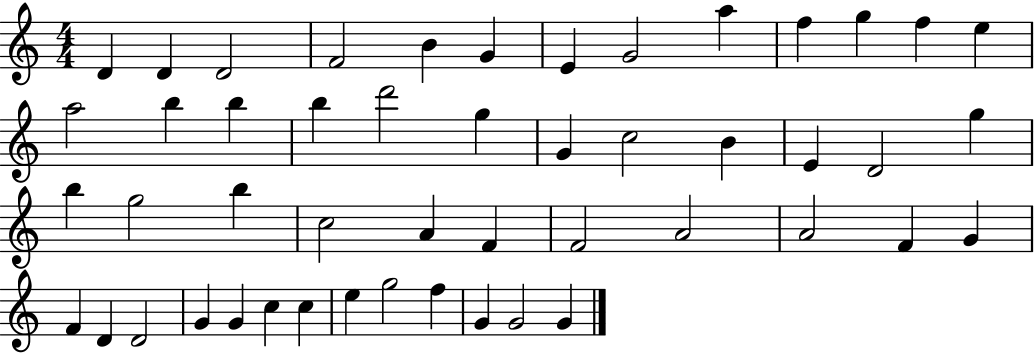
X:1
T:
M:4/4
L:1/8
K:C
D2 D2 D4 | F4 B2 G2 | E2 G4 a2 | f2 g2 f2 e2 |
a4 b2 b2 | b2 d'4 g2 | G2 c4 B2 | E2 D4 g2 |
b2 g4 b2 | c4 A2 F2 | F4 A4 | A4 F2 G2 |
F2 D2 D4 | G2 G2 c2 c2 | e2 g4 f2 | G2 G4 G2 |]